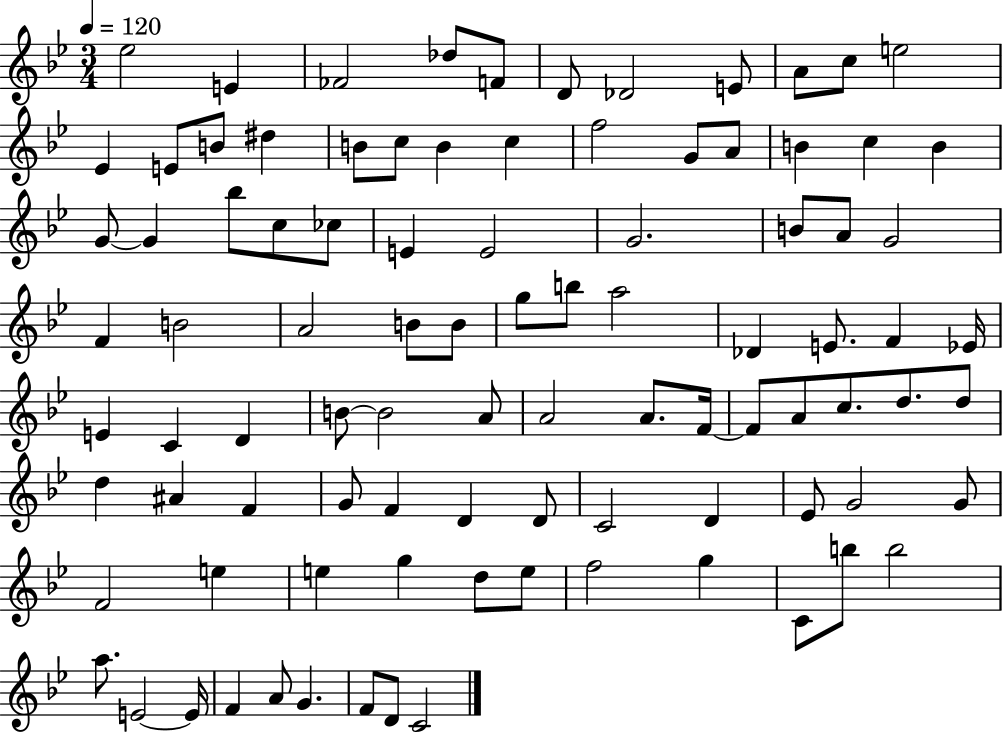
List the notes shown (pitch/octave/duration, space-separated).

Eb5/h E4/q Fb4/h Db5/e F4/e D4/e Db4/h E4/e A4/e C5/e E5/h Eb4/q E4/e B4/e D#5/q B4/e C5/e B4/q C5/q F5/h G4/e A4/e B4/q C5/q B4/q G4/e G4/q Bb5/e C5/e Cb5/e E4/q E4/h G4/h. B4/e A4/e G4/h F4/q B4/h A4/h B4/e B4/e G5/e B5/e A5/h Db4/q E4/e. F4/q Eb4/s E4/q C4/q D4/q B4/e B4/h A4/e A4/h A4/e. F4/s F4/e A4/e C5/e. D5/e. D5/e D5/q A#4/q F4/q G4/e F4/q D4/q D4/e C4/h D4/q Eb4/e G4/h G4/e F4/h E5/q E5/q G5/q D5/e E5/e F5/h G5/q C4/e B5/e B5/h A5/e. E4/h E4/s F4/q A4/e G4/q. F4/e D4/e C4/h